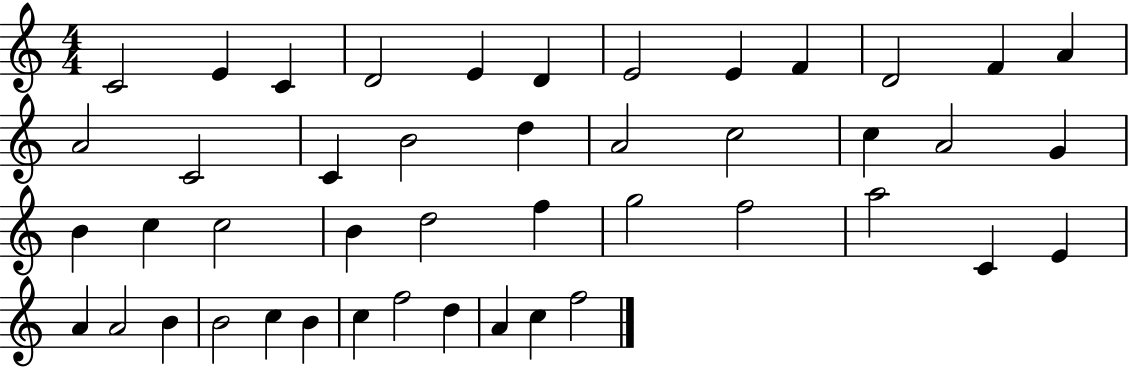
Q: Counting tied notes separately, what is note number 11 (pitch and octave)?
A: F4